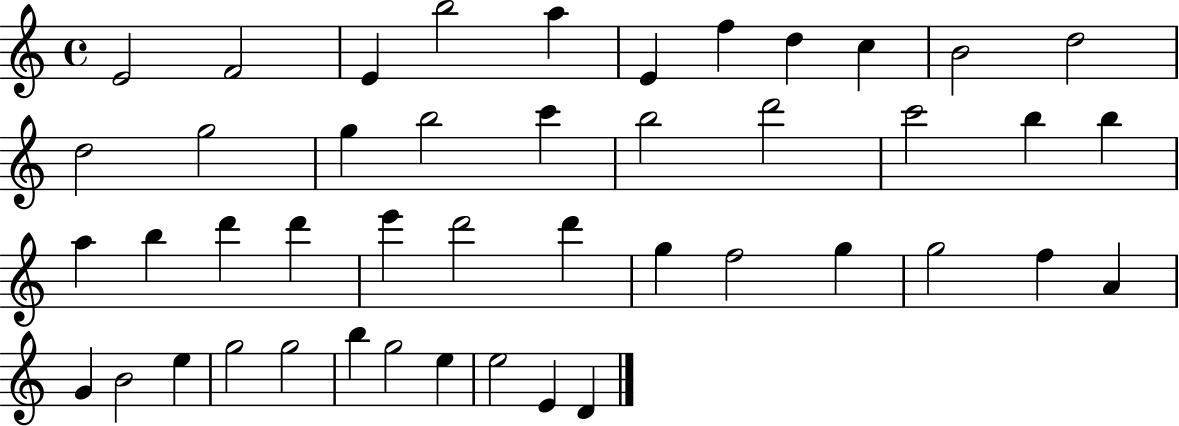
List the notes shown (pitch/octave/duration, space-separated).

E4/h F4/h E4/q B5/h A5/q E4/q F5/q D5/q C5/q B4/h D5/h D5/h G5/h G5/q B5/h C6/q B5/h D6/h C6/h B5/q B5/q A5/q B5/q D6/q D6/q E6/q D6/h D6/q G5/q F5/h G5/q G5/h F5/q A4/q G4/q B4/h E5/q G5/h G5/h B5/q G5/h E5/q E5/h E4/q D4/q